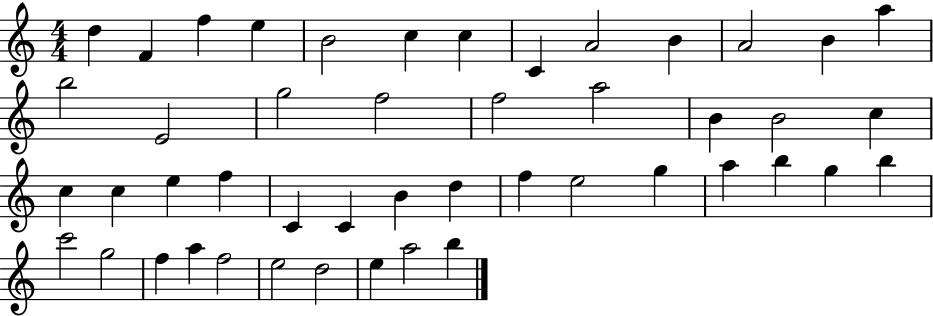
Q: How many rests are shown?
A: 0